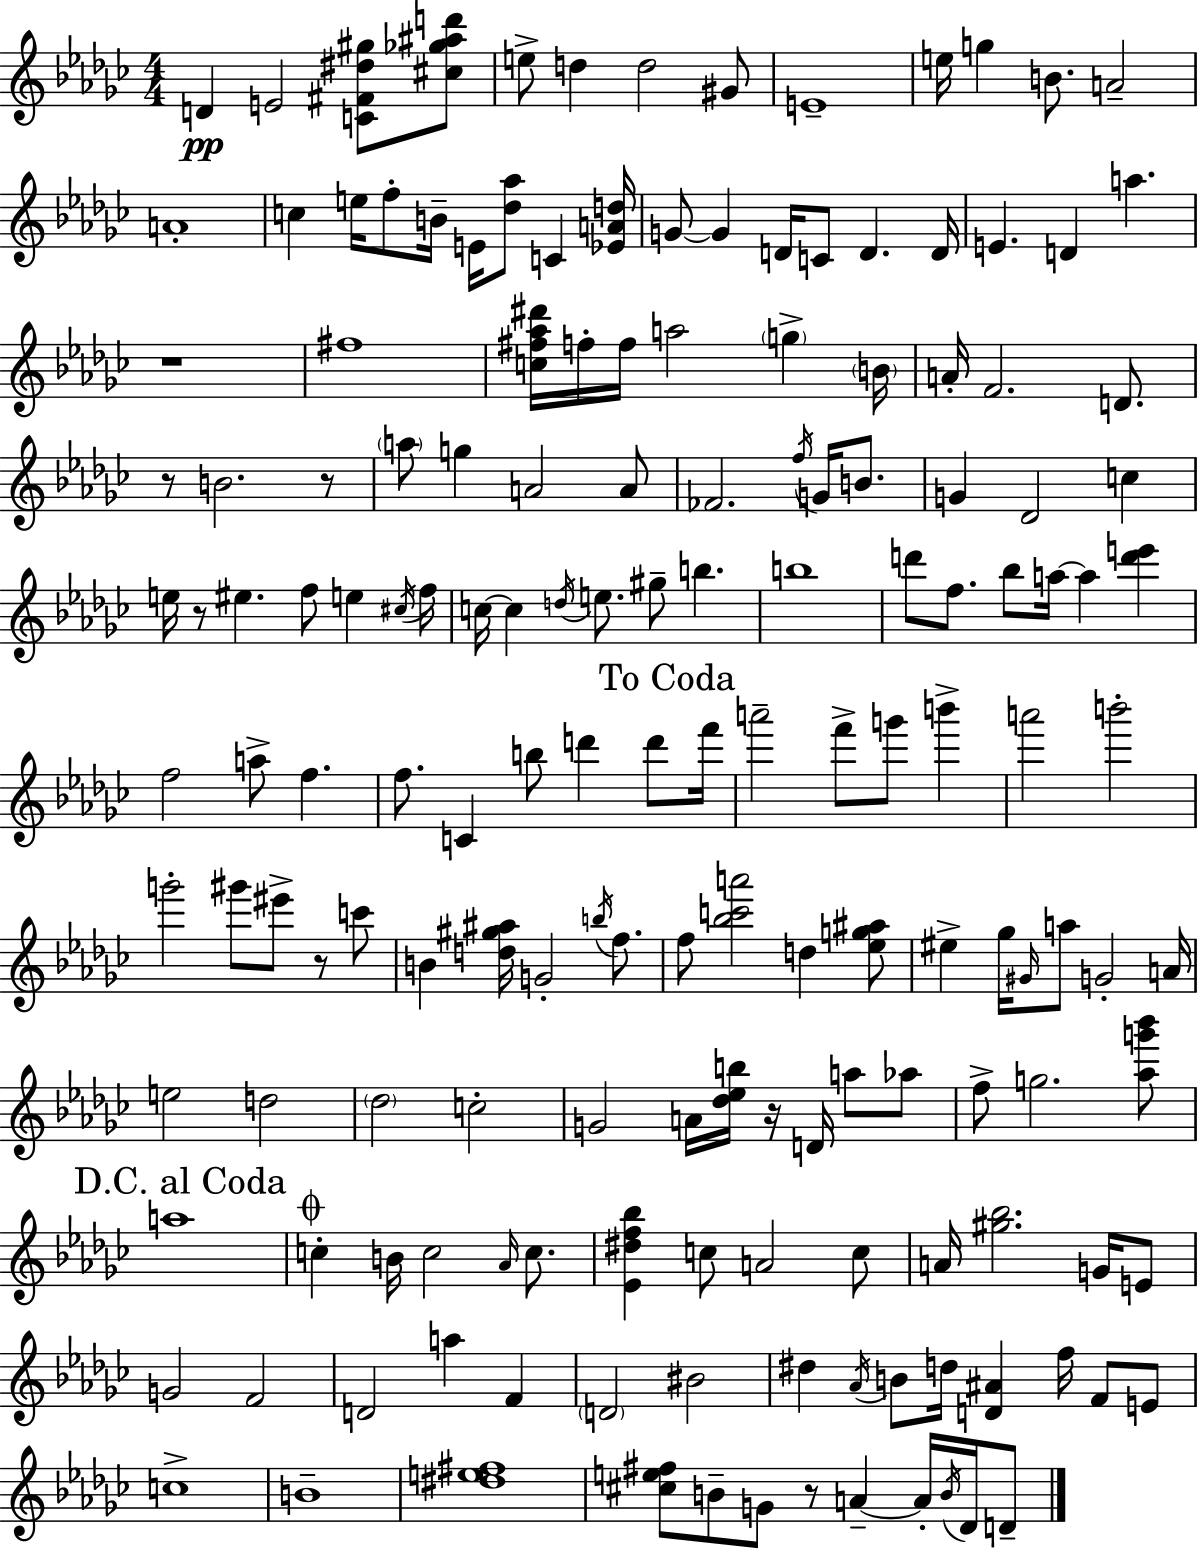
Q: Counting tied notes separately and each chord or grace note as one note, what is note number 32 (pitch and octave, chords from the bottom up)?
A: F#5